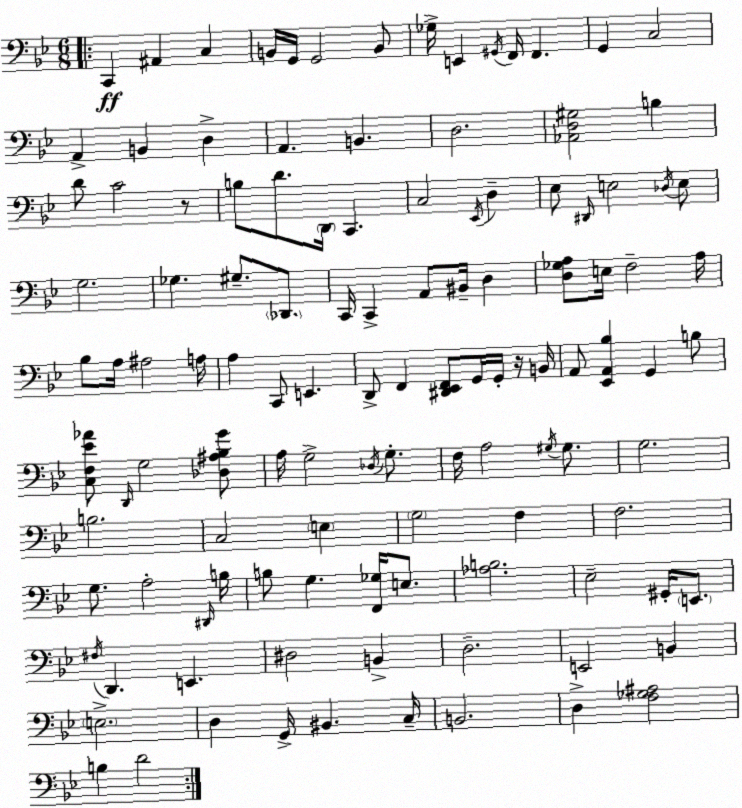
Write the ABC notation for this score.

X:1
T:
M:6/8
L:1/8
K:Bb clef=bass
|: !ff!C,,2 ^A,,2 C,2 | =B,,/2 G,,/2 G,,4 =B,, | !accent!_G,/2 =E,,2 {/^G,,/2} F,,/2 F,,3 | G,,2 C,4 |
!accent!A,,2 =B,,2 !accent!D,2 | A,,3 =B,,3 | D,6 | [_A,,D,^G,]4 =B,2 |
D C4 z | =B, D3/2 D,,/2 C,,3 | C,4 {/E,,/2} !tenuto!D,2 | E, {^D,,/2} =E,4 {/_D,/2} =E, |
G,6 | _G,3 !tenuto!^G,3/2 _D,,3/2 | C,,/2 !accent!C,,2 A,, !tenuto!^B,,/2 D,2 | [D,_G,A,] =E,/2 !tenuto!F,4 A,/2 |
B, A,/2 ^A,4 =A,/2 | A,2 C,, =E,,3 | !accent!D,, F,,2 [^D,,E,,F,,] G,,/2 .G,,/2 z/2 =B,,/2 | A,, [E,,A,,B,]2 G,,2 =B, |
[C,F,E_A] {D,,/2} G,4 [_D,^A,B,G] | A,/2 !accent!G,4 {/_D,/2} .G,3/2 | F,/2 A,4 {/^G,/2} ^G,3/2 | G,6 |
=B,6 | C,4 =E,2 | G,4 F,2 | F,6 |
G,3/2 .A,4 {^D,,/2} =B,/2 | =B, G,3 [F,,_G,]/2 =E,3/2 | [_A,=B,]6 | !tenuto!E,4 .^G,,/2 =E,,3/2 |
{/^F,/2} D,,3 =E,,3 | ^D,4 !accent!=B,,2 | !tenuto!D,6 | =E,,4 =B,,2 |
!accent!=E,6 | D,2 !accent!G,,/2 ^B,,3 !tenuto!C,/2 | =B,,6 | !accent!D,2 [F,_G,^A,]4 |
=B,2 D4 :|